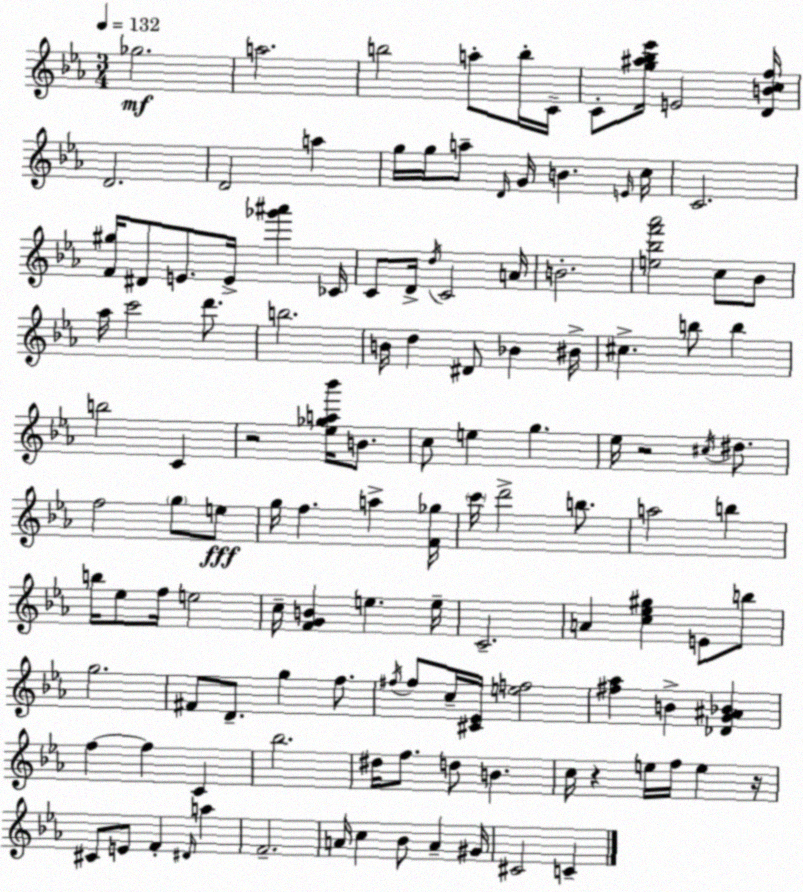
X:1
T:
M:3/4
L:1/8
Q:1/4=132
K:Eb
!mf!_g6 | =a6 | =b4 .=a .=b/2 !tenuto!C/2 | .C [g^abe']/2 =E4 [D=Bcf]/2 |
D6 | D4 =a2 | g/2 g/2 !tenuto!=a {D/2} G/2 =B3 {=E/2} c/2 | C6 |
[F^g]/2 ^D =E3/2 !accent!=E/2 [_g'^a']2 _C/2 | C !accent!D/2 {/d/2} C4 =A/2 | .=B6 | [=ebf'a']4 c B |
a/2 c'4 d'3/2 | =b6 | =B/2 d2 ^D _B2 !accent!^B/2 | !accent!^c3 =b =b2 |
=b4 C2 | z4 [e_g=ab']/2 =B3/2 | c =e2 g3 | e/2 z4 {/^c/2} ^d3/2 |
f4 g !fff!=e | g/2 f3 !accent!=a2 [F_g]/2 | c'/2 !accent!d'4 =b3/2 | =a4 =b2 |
=b/2 e f/2 =e4 | !tenuto!c/2 [FG=B]2 =e3 !tenuto!=e/2 | !tenuto!C6 | =A2 [ce^g]2 =E =b |
g6 | ^F !tenuto!D3/2 g2 =f3/2 | {/^f/2} ^f !tenuto!c/2 [^CE]/2 [=e=f]4 | [^fa]2 !accent!=B2 [_DG^A_B]2 |
f2- f2 C2 | b6 | ^d/2 f3/2 =d =B3 | c/2 z2 =e/2 f/2 =e2 z/2 |
^C =E .F2 {^D/2} =a2 | !tenuto!F6 | =A/2 c2 B !tenuto!=A2 ^G/2 | ^C4 !tenuto!=C2 |]